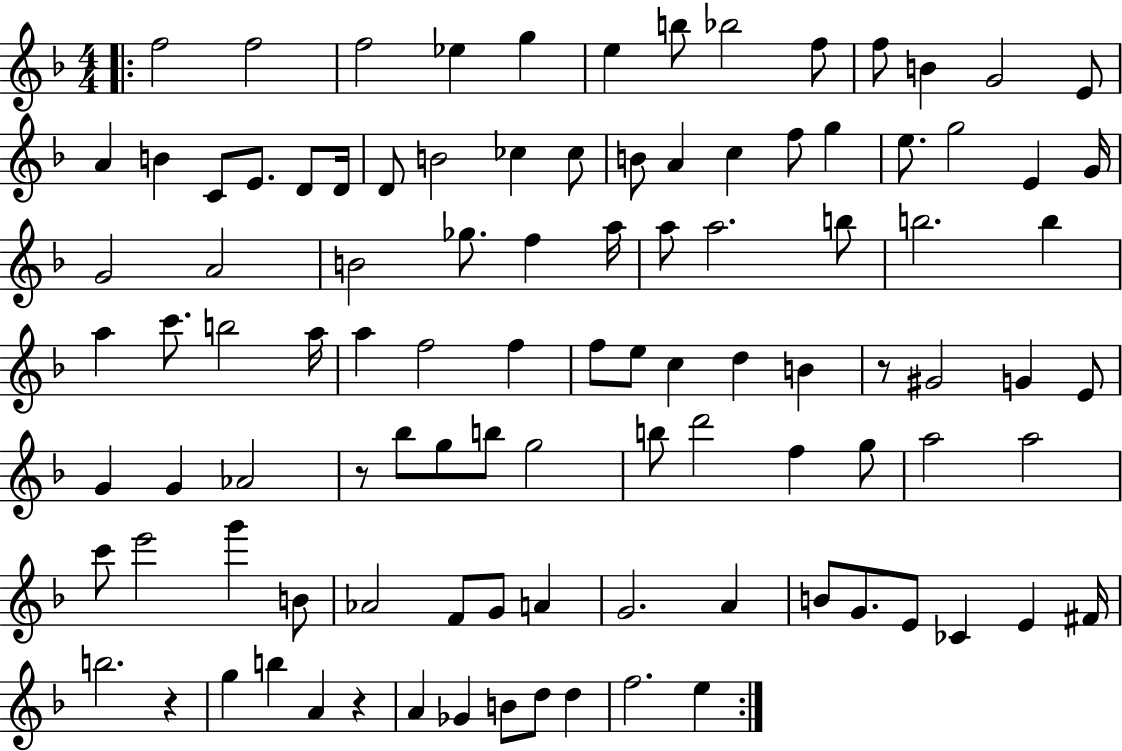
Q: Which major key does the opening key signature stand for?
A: F major